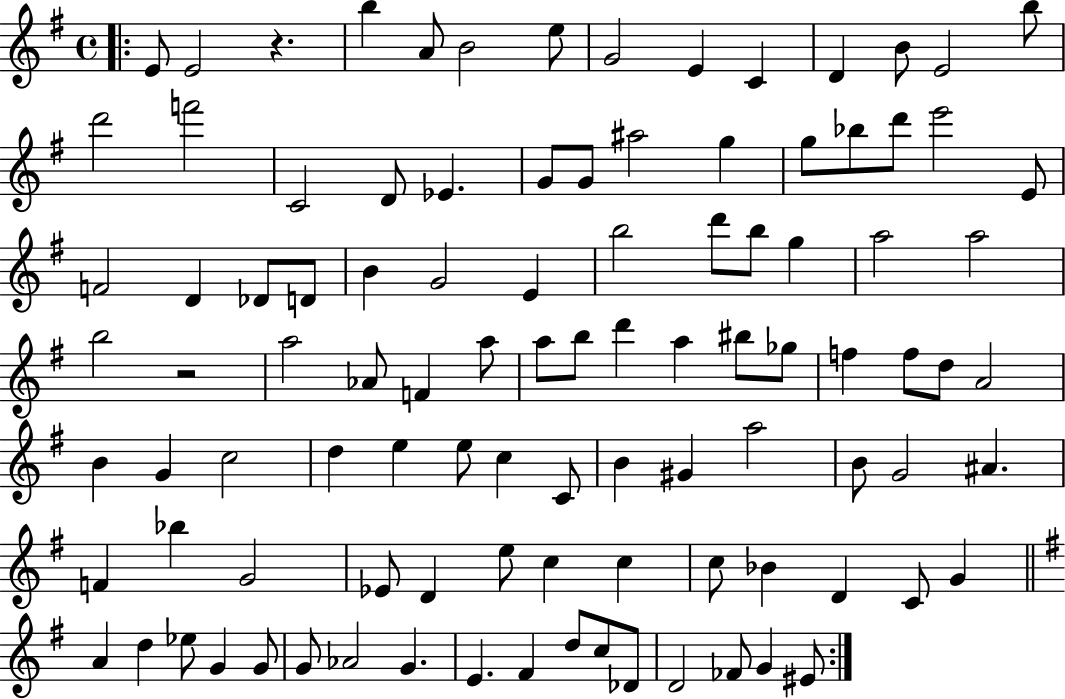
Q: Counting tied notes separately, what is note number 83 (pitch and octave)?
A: A4